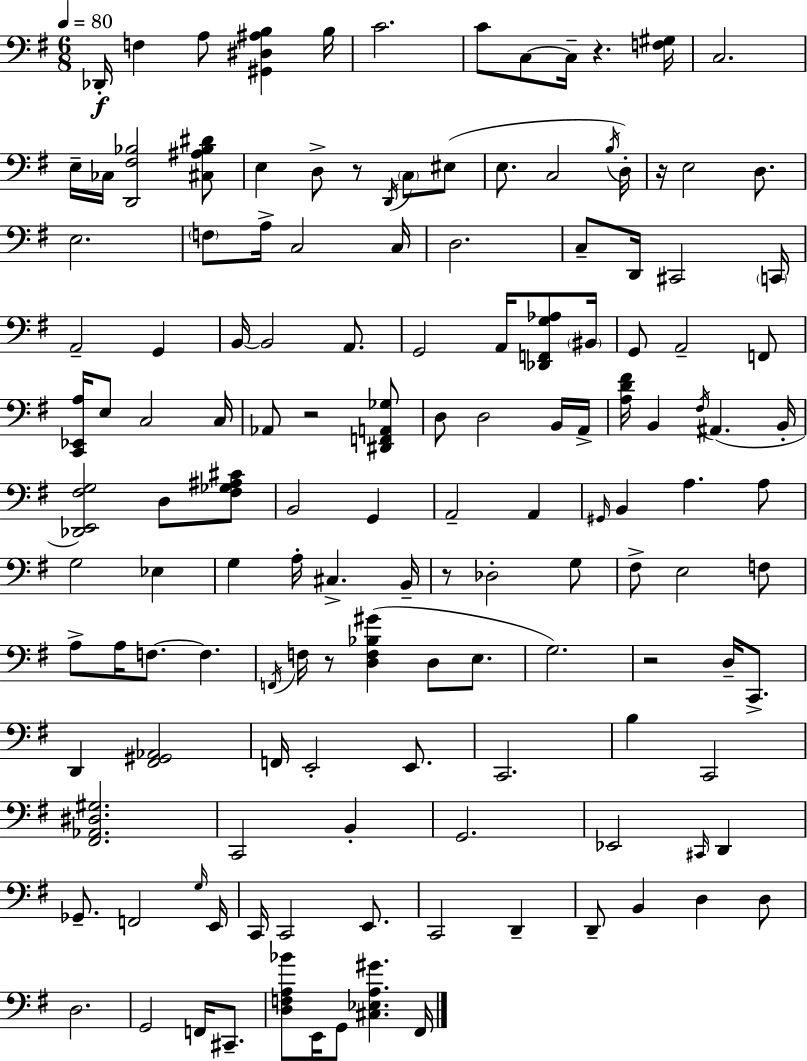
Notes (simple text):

Db2/s F3/q A3/e [G#2,D#3,A#3,B3]/q B3/s C4/h. C4/e C3/e C3/s R/q. [F3,G#3]/s C3/h. E3/s Cb3/s [D2,F#3,Bb3]/h [C#3,A#3,Bb3,D#4]/e E3/q D3/e R/e {D2/s} C3/e E#3/e E3/e. C3/h {B3/s} D3/s R/s E3/h D3/e. E3/h. F3/e A3/s C3/h C3/s D3/h. C3/e D2/s C#2/h C2/s A2/h G2/q B2/s B2/h A2/e. G2/h A2/s [Db2,F2,G3,Ab3]/e B#2/s G2/e A2/h F2/e [C2,Eb2,A3]/s E3/e C3/h C3/s Ab2/e R/h [D#2,F2,A2,Gb3]/e D3/e D3/h B2/s A2/s [A3,D4,F#4]/s B2/q {F#3/s} A#2/q. B2/s [Db2,E2,F#3,G3]/h D3/e [F#3,Gb3,A#3,C#4]/e B2/h G2/q A2/h A2/q {G#2/s} B2/q A3/q. A3/e G3/h Eb3/q G3/q A3/s C#3/q. B2/s R/e Db3/h G3/e F#3/e E3/h F3/e A3/e A3/s F3/e. F3/q. {F2/s} F3/s R/e [D3,F3,Bb3,G#4]/q D3/e E3/e. G3/h. R/h D3/s C2/e. D2/q [F#2,G#2,Ab2]/h F2/s E2/h E2/e. C2/h. B3/q C2/h [F#2,Ab2,D#3,G#3]/h. C2/h B2/q G2/h. Eb2/h {C#2/s} D2/q Gb2/e. F2/h {G3/s} E2/s C2/s C2/h E2/e. C2/h D2/q D2/e B2/q D3/q D3/e D3/h. G2/h F2/s C#2/e. [D3,F3,A3,Bb4]/e E2/s G2/e [C#3,Eb3,A3,G#4]/q. F#2/s